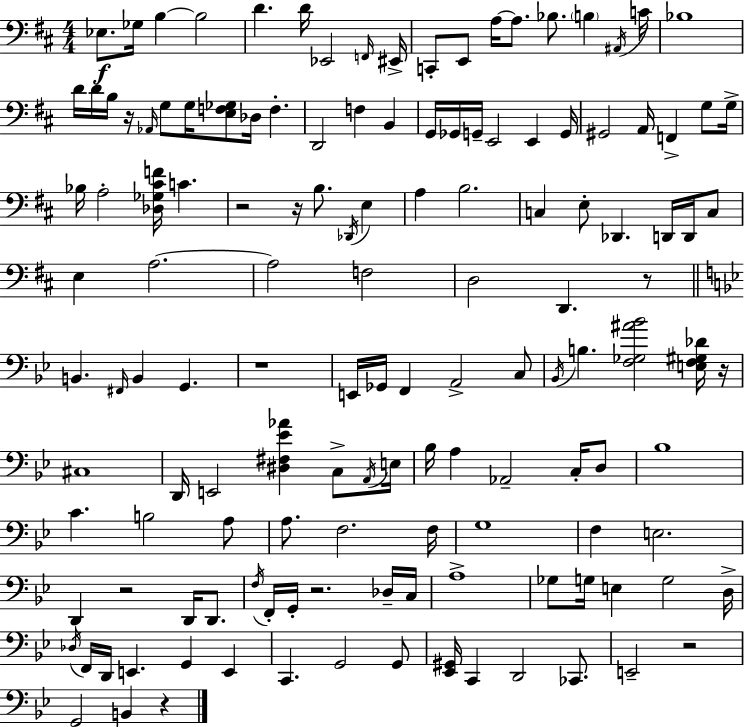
X:1
T:
M:4/4
L:1/8
K:D clef=bass
!f!_E,3/2 _G,/2 B,2- B,4 | D3 D/2 _E,,4 {=F,,/2} !accent!^E,,/2 | .=C,, E,, A,/2- A,3/2 _B,3/2 =B,2 {/^A,,/2} =C/2 | _B,8 |
D/2 D/2 B,/2 z/2 {_A,,/2} G, G,/2 [E,=F,_G,] _D,/2 .=F,3 | D,,4 =F,2 B,,2 | G,,/2 _G,,/2 !tenuto!=G,,/2 E,,4 E,,2 =G,,/2 | ^G,,4 A,,/2 !accent!=F,,2 =G, !accent!=G,/2 |
_B,/2 .A,4 [_D,_G,C=F]/2 =C3 | z4 z/2 B,3/2 {/_D,,/2} E,2 | A,2 B,6 | =C,2 .E, _D,,3 =D,,/2 =D,,/2 =C, |
E,2 A,6- | A,4 =F,4 | D,4 D,,3 z ||
K:Bb clef=bass
=B,,3 {^F,,/2} =B,,2 G,,3 | z8 | =E,,/2 _G,,/2 F,,2 !accent!A,,4 C, | {/B,,/2} =B,3 [F,_G,^A_B]4 [=E,F,^G,_D]/2 z/2 |
^C,8 | D,,/2 =E,,4 [^D,^F,_E_A]2 !accent!C, {/=A,,/2} =E,/2 | B,/2 A,2 !tenuto!_A,,4 .C,/2 D, | B,8 |
C3 =B,4 A, | A,3/2 F,6 F,/2 | G,8 | F,2 =E,6 |
D,,2 z4 D,,/2 D,,3/2 | {/F,/2} .F,,/2 .G,,/2 z6 !tenuto!_D,/2 C,/2 | !accent!A,8 | _G, =G,/2 =E,2 =G,4 !accent!D,/2 |
{/_D,/2} F,,/2 =D,,/2 =E,,3 G,,2 =E,,2 | C,,3 G,,4 G,, | [E,,^G,,]/2 C,,2 D,,4 _C,,3/2 | !tenuto!=E,,4 z4 |
G,,4 =B,,2 z2 |]